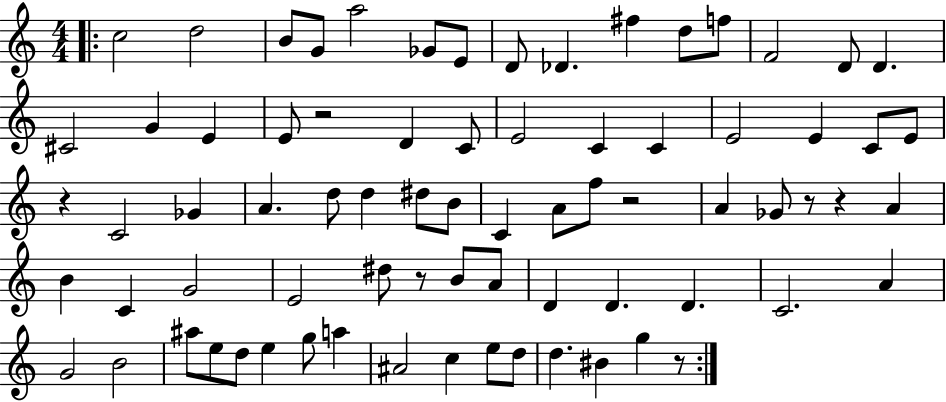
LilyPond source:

{
  \clef treble
  \numericTimeSignature
  \time 4/4
  \key c \major
  \repeat volta 2 { \bar ".|:" c''2 d''2 | b'8 g'8 a''2 ges'8 e'8 | d'8 des'4. fis''4 d''8 f''8 | f'2 d'8 d'4. | \break cis'2 g'4 e'4 | e'8 r2 d'4 c'8 | e'2 c'4 c'4 | e'2 e'4 c'8 e'8 | \break r4 c'2 ges'4 | a'4. d''8 d''4 dis''8 b'8 | c'4 a'8 f''8 r2 | a'4 ges'8 r8 r4 a'4 | \break b'4 c'4 g'2 | e'2 dis''8 r8 b'8 a'8 | d'4 d'4. d'4. | c'2. a'4 | \break g'2 b'2 | ais''8 e''8 d''8 e''4 g''8 a''4 | ais'2 c''4 e''8 d''8 | d''4. bis'4 g''4 r8 | \break }
}